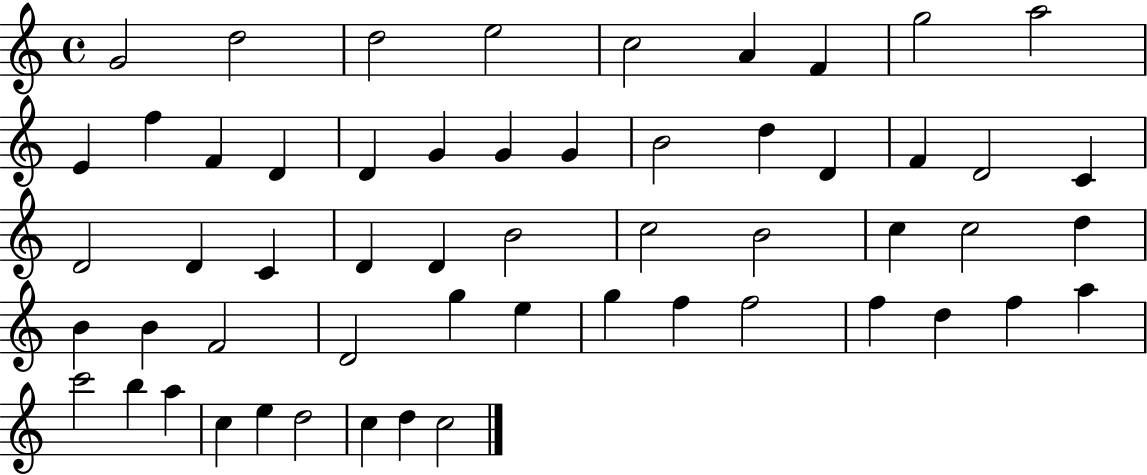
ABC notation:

X:1
T:
M:C
L:1/8
K:C
G4 d4 | d4 e4 | c4 A2 F2 | g4 a4 |
E2 f2 F2 D2 | D2 G2 G2 G2 | B4 d2 D2 | F2 D4 C2 |
D4 D2 C2 | D2 D2 B4 | c4 B4 | c2 c4 d2 |
B2 B2 F4 | D4 g2 e2 | g2 f2 f4 | f2 d2 f2 a2 |
c'4 b2 a2 | c2 e2 d4 | c2 d2 c4 |]